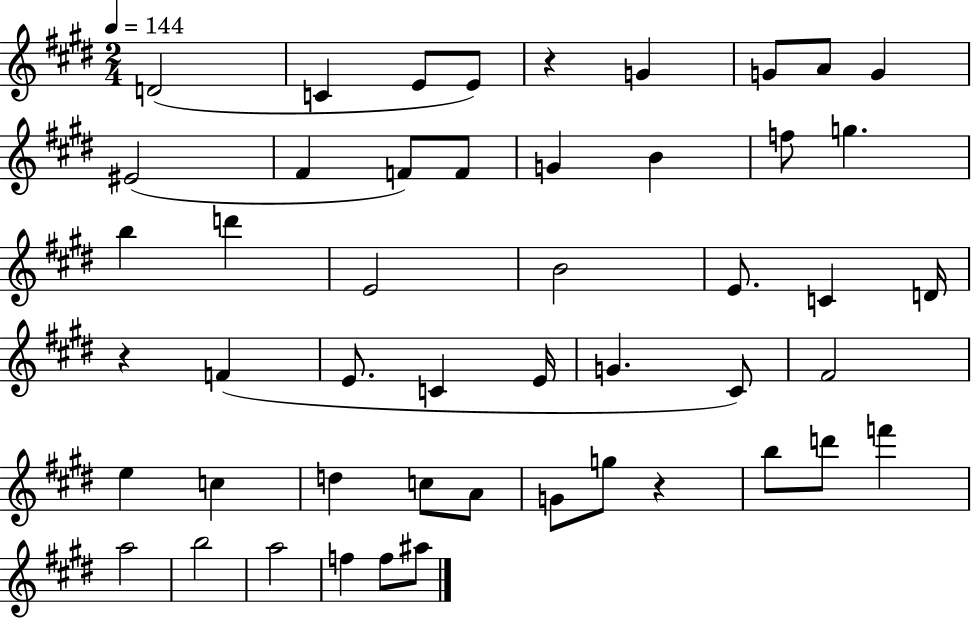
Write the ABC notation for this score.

X:1
T:
M:2/4
L:1/8
Q:1/4=144
K:E
(=D4 | =C2 E E) | z2 =G2 | =G A =G2 |
(^E4 | F2 =F) =F | =G2 B2 | =f =g3 |
b2 =d'2 | E4 | B4 | E3/2 =C2 =D/2 |
z2 (=F2 | E3/2 =C2 E/2 | =G3 C) | F4 |
e2 =c2 | =d2 =c A | =G =g z2 | b =d' =f'2 |
a4 | b4 | a4 | =f2 =f ^a |]